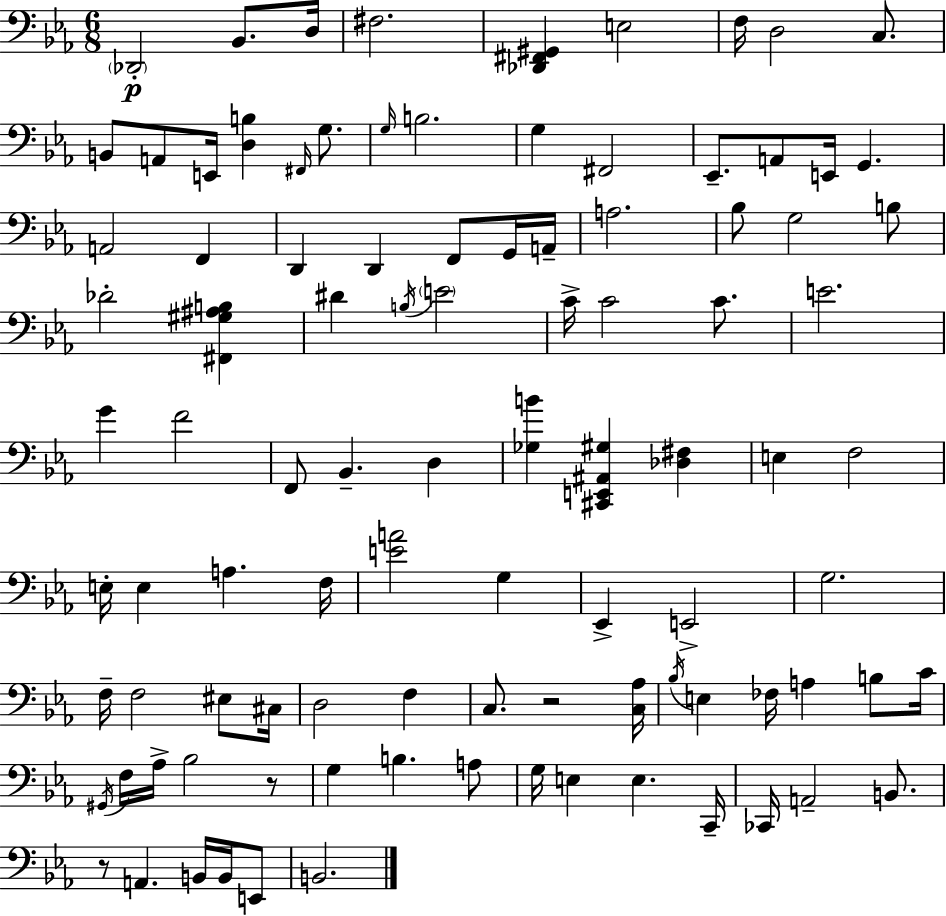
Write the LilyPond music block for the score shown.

{
  \clef bass
  \numericTimeSignature
  \time 6/8
  \key ees \major
  \parenthesize des,2-.\p bes,8. d16 | fis2. | <des, fis, gis,>4 e2 | f16 d2 c8. | \break b,8 a,8 e,16 <d b>4 \grace { fis,16 } g8. | \grace { g16 } b2. | g4 fis,2 | ees,8.-- a,8 e,16 g,4. | \break a,2 f,4 | d,4 d,4 f,8 g,16 a,16-- | a2. | bes8 g2 b8 | \break des'2-. <fis, gis ais b>4 | dis'4 \acciaccatura { b16 } \parenthesize e'2 | c'16-> c'2 c'8. | e'2. | \break g'4 f'2 | f,8 bes,4.-- d4 | <ges b'>4 <cis, e, ais, gis>4 <des fis>4 | e4 f2 | \break e16-. e4 a4. f16 | <e' a'>2 g4 | ees,4-> e,2-> | g2. | \break f16-- f2 eis8 cis16 | d2 f4 | c8. r2 <c aes>16 | \acciaccatura { bes16 } e4 fes16 a4 b8 c'16 | \break \acciaccatura { gis,16 } f16 aes16-> bes2 r8 | g4 b4. a8 | g16 e4 e4. c,16-- | ces,16 a,2-- b,8. | \break r8 a,4. b,16 b,16 e,8 | b,2. | \bar "|."
}